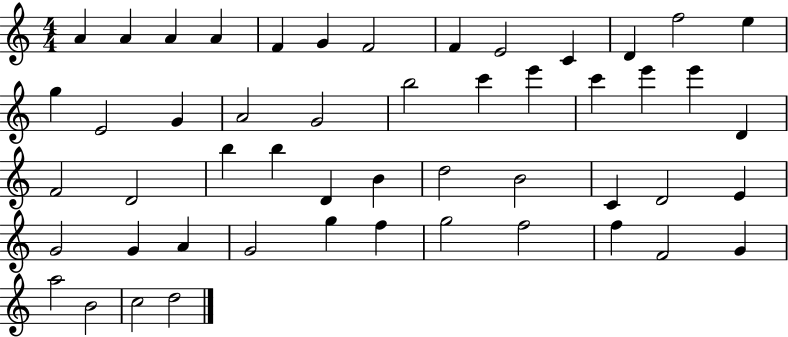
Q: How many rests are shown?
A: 0